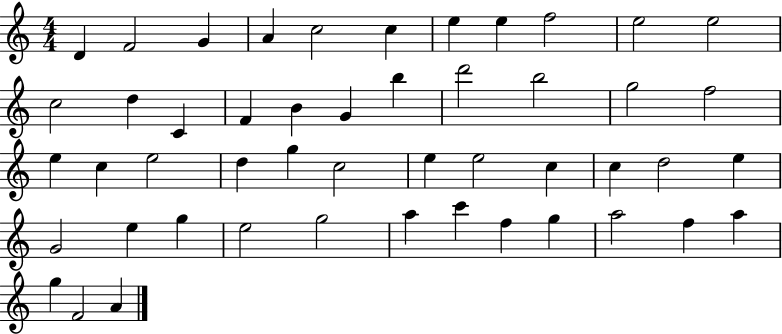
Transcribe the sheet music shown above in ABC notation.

X:1
T:
M:4/4
L:1/8
K:C
D2 F4 G2 | A2 c4 c2 | e2 e2 f4 | e4 e4 |
c4 d2 C2 | F2 B2 G2 b2 | d'4 b4 | g4 f4 |
e2 c2 e4 | d2 g2 c4 | e2 e4 c2 | c2 d4 e2 |
G4 e2 g2 | e4 g4 | a2 c'2 f2 g2 | a4 f2 a2 |
g2 F4 A2 |]